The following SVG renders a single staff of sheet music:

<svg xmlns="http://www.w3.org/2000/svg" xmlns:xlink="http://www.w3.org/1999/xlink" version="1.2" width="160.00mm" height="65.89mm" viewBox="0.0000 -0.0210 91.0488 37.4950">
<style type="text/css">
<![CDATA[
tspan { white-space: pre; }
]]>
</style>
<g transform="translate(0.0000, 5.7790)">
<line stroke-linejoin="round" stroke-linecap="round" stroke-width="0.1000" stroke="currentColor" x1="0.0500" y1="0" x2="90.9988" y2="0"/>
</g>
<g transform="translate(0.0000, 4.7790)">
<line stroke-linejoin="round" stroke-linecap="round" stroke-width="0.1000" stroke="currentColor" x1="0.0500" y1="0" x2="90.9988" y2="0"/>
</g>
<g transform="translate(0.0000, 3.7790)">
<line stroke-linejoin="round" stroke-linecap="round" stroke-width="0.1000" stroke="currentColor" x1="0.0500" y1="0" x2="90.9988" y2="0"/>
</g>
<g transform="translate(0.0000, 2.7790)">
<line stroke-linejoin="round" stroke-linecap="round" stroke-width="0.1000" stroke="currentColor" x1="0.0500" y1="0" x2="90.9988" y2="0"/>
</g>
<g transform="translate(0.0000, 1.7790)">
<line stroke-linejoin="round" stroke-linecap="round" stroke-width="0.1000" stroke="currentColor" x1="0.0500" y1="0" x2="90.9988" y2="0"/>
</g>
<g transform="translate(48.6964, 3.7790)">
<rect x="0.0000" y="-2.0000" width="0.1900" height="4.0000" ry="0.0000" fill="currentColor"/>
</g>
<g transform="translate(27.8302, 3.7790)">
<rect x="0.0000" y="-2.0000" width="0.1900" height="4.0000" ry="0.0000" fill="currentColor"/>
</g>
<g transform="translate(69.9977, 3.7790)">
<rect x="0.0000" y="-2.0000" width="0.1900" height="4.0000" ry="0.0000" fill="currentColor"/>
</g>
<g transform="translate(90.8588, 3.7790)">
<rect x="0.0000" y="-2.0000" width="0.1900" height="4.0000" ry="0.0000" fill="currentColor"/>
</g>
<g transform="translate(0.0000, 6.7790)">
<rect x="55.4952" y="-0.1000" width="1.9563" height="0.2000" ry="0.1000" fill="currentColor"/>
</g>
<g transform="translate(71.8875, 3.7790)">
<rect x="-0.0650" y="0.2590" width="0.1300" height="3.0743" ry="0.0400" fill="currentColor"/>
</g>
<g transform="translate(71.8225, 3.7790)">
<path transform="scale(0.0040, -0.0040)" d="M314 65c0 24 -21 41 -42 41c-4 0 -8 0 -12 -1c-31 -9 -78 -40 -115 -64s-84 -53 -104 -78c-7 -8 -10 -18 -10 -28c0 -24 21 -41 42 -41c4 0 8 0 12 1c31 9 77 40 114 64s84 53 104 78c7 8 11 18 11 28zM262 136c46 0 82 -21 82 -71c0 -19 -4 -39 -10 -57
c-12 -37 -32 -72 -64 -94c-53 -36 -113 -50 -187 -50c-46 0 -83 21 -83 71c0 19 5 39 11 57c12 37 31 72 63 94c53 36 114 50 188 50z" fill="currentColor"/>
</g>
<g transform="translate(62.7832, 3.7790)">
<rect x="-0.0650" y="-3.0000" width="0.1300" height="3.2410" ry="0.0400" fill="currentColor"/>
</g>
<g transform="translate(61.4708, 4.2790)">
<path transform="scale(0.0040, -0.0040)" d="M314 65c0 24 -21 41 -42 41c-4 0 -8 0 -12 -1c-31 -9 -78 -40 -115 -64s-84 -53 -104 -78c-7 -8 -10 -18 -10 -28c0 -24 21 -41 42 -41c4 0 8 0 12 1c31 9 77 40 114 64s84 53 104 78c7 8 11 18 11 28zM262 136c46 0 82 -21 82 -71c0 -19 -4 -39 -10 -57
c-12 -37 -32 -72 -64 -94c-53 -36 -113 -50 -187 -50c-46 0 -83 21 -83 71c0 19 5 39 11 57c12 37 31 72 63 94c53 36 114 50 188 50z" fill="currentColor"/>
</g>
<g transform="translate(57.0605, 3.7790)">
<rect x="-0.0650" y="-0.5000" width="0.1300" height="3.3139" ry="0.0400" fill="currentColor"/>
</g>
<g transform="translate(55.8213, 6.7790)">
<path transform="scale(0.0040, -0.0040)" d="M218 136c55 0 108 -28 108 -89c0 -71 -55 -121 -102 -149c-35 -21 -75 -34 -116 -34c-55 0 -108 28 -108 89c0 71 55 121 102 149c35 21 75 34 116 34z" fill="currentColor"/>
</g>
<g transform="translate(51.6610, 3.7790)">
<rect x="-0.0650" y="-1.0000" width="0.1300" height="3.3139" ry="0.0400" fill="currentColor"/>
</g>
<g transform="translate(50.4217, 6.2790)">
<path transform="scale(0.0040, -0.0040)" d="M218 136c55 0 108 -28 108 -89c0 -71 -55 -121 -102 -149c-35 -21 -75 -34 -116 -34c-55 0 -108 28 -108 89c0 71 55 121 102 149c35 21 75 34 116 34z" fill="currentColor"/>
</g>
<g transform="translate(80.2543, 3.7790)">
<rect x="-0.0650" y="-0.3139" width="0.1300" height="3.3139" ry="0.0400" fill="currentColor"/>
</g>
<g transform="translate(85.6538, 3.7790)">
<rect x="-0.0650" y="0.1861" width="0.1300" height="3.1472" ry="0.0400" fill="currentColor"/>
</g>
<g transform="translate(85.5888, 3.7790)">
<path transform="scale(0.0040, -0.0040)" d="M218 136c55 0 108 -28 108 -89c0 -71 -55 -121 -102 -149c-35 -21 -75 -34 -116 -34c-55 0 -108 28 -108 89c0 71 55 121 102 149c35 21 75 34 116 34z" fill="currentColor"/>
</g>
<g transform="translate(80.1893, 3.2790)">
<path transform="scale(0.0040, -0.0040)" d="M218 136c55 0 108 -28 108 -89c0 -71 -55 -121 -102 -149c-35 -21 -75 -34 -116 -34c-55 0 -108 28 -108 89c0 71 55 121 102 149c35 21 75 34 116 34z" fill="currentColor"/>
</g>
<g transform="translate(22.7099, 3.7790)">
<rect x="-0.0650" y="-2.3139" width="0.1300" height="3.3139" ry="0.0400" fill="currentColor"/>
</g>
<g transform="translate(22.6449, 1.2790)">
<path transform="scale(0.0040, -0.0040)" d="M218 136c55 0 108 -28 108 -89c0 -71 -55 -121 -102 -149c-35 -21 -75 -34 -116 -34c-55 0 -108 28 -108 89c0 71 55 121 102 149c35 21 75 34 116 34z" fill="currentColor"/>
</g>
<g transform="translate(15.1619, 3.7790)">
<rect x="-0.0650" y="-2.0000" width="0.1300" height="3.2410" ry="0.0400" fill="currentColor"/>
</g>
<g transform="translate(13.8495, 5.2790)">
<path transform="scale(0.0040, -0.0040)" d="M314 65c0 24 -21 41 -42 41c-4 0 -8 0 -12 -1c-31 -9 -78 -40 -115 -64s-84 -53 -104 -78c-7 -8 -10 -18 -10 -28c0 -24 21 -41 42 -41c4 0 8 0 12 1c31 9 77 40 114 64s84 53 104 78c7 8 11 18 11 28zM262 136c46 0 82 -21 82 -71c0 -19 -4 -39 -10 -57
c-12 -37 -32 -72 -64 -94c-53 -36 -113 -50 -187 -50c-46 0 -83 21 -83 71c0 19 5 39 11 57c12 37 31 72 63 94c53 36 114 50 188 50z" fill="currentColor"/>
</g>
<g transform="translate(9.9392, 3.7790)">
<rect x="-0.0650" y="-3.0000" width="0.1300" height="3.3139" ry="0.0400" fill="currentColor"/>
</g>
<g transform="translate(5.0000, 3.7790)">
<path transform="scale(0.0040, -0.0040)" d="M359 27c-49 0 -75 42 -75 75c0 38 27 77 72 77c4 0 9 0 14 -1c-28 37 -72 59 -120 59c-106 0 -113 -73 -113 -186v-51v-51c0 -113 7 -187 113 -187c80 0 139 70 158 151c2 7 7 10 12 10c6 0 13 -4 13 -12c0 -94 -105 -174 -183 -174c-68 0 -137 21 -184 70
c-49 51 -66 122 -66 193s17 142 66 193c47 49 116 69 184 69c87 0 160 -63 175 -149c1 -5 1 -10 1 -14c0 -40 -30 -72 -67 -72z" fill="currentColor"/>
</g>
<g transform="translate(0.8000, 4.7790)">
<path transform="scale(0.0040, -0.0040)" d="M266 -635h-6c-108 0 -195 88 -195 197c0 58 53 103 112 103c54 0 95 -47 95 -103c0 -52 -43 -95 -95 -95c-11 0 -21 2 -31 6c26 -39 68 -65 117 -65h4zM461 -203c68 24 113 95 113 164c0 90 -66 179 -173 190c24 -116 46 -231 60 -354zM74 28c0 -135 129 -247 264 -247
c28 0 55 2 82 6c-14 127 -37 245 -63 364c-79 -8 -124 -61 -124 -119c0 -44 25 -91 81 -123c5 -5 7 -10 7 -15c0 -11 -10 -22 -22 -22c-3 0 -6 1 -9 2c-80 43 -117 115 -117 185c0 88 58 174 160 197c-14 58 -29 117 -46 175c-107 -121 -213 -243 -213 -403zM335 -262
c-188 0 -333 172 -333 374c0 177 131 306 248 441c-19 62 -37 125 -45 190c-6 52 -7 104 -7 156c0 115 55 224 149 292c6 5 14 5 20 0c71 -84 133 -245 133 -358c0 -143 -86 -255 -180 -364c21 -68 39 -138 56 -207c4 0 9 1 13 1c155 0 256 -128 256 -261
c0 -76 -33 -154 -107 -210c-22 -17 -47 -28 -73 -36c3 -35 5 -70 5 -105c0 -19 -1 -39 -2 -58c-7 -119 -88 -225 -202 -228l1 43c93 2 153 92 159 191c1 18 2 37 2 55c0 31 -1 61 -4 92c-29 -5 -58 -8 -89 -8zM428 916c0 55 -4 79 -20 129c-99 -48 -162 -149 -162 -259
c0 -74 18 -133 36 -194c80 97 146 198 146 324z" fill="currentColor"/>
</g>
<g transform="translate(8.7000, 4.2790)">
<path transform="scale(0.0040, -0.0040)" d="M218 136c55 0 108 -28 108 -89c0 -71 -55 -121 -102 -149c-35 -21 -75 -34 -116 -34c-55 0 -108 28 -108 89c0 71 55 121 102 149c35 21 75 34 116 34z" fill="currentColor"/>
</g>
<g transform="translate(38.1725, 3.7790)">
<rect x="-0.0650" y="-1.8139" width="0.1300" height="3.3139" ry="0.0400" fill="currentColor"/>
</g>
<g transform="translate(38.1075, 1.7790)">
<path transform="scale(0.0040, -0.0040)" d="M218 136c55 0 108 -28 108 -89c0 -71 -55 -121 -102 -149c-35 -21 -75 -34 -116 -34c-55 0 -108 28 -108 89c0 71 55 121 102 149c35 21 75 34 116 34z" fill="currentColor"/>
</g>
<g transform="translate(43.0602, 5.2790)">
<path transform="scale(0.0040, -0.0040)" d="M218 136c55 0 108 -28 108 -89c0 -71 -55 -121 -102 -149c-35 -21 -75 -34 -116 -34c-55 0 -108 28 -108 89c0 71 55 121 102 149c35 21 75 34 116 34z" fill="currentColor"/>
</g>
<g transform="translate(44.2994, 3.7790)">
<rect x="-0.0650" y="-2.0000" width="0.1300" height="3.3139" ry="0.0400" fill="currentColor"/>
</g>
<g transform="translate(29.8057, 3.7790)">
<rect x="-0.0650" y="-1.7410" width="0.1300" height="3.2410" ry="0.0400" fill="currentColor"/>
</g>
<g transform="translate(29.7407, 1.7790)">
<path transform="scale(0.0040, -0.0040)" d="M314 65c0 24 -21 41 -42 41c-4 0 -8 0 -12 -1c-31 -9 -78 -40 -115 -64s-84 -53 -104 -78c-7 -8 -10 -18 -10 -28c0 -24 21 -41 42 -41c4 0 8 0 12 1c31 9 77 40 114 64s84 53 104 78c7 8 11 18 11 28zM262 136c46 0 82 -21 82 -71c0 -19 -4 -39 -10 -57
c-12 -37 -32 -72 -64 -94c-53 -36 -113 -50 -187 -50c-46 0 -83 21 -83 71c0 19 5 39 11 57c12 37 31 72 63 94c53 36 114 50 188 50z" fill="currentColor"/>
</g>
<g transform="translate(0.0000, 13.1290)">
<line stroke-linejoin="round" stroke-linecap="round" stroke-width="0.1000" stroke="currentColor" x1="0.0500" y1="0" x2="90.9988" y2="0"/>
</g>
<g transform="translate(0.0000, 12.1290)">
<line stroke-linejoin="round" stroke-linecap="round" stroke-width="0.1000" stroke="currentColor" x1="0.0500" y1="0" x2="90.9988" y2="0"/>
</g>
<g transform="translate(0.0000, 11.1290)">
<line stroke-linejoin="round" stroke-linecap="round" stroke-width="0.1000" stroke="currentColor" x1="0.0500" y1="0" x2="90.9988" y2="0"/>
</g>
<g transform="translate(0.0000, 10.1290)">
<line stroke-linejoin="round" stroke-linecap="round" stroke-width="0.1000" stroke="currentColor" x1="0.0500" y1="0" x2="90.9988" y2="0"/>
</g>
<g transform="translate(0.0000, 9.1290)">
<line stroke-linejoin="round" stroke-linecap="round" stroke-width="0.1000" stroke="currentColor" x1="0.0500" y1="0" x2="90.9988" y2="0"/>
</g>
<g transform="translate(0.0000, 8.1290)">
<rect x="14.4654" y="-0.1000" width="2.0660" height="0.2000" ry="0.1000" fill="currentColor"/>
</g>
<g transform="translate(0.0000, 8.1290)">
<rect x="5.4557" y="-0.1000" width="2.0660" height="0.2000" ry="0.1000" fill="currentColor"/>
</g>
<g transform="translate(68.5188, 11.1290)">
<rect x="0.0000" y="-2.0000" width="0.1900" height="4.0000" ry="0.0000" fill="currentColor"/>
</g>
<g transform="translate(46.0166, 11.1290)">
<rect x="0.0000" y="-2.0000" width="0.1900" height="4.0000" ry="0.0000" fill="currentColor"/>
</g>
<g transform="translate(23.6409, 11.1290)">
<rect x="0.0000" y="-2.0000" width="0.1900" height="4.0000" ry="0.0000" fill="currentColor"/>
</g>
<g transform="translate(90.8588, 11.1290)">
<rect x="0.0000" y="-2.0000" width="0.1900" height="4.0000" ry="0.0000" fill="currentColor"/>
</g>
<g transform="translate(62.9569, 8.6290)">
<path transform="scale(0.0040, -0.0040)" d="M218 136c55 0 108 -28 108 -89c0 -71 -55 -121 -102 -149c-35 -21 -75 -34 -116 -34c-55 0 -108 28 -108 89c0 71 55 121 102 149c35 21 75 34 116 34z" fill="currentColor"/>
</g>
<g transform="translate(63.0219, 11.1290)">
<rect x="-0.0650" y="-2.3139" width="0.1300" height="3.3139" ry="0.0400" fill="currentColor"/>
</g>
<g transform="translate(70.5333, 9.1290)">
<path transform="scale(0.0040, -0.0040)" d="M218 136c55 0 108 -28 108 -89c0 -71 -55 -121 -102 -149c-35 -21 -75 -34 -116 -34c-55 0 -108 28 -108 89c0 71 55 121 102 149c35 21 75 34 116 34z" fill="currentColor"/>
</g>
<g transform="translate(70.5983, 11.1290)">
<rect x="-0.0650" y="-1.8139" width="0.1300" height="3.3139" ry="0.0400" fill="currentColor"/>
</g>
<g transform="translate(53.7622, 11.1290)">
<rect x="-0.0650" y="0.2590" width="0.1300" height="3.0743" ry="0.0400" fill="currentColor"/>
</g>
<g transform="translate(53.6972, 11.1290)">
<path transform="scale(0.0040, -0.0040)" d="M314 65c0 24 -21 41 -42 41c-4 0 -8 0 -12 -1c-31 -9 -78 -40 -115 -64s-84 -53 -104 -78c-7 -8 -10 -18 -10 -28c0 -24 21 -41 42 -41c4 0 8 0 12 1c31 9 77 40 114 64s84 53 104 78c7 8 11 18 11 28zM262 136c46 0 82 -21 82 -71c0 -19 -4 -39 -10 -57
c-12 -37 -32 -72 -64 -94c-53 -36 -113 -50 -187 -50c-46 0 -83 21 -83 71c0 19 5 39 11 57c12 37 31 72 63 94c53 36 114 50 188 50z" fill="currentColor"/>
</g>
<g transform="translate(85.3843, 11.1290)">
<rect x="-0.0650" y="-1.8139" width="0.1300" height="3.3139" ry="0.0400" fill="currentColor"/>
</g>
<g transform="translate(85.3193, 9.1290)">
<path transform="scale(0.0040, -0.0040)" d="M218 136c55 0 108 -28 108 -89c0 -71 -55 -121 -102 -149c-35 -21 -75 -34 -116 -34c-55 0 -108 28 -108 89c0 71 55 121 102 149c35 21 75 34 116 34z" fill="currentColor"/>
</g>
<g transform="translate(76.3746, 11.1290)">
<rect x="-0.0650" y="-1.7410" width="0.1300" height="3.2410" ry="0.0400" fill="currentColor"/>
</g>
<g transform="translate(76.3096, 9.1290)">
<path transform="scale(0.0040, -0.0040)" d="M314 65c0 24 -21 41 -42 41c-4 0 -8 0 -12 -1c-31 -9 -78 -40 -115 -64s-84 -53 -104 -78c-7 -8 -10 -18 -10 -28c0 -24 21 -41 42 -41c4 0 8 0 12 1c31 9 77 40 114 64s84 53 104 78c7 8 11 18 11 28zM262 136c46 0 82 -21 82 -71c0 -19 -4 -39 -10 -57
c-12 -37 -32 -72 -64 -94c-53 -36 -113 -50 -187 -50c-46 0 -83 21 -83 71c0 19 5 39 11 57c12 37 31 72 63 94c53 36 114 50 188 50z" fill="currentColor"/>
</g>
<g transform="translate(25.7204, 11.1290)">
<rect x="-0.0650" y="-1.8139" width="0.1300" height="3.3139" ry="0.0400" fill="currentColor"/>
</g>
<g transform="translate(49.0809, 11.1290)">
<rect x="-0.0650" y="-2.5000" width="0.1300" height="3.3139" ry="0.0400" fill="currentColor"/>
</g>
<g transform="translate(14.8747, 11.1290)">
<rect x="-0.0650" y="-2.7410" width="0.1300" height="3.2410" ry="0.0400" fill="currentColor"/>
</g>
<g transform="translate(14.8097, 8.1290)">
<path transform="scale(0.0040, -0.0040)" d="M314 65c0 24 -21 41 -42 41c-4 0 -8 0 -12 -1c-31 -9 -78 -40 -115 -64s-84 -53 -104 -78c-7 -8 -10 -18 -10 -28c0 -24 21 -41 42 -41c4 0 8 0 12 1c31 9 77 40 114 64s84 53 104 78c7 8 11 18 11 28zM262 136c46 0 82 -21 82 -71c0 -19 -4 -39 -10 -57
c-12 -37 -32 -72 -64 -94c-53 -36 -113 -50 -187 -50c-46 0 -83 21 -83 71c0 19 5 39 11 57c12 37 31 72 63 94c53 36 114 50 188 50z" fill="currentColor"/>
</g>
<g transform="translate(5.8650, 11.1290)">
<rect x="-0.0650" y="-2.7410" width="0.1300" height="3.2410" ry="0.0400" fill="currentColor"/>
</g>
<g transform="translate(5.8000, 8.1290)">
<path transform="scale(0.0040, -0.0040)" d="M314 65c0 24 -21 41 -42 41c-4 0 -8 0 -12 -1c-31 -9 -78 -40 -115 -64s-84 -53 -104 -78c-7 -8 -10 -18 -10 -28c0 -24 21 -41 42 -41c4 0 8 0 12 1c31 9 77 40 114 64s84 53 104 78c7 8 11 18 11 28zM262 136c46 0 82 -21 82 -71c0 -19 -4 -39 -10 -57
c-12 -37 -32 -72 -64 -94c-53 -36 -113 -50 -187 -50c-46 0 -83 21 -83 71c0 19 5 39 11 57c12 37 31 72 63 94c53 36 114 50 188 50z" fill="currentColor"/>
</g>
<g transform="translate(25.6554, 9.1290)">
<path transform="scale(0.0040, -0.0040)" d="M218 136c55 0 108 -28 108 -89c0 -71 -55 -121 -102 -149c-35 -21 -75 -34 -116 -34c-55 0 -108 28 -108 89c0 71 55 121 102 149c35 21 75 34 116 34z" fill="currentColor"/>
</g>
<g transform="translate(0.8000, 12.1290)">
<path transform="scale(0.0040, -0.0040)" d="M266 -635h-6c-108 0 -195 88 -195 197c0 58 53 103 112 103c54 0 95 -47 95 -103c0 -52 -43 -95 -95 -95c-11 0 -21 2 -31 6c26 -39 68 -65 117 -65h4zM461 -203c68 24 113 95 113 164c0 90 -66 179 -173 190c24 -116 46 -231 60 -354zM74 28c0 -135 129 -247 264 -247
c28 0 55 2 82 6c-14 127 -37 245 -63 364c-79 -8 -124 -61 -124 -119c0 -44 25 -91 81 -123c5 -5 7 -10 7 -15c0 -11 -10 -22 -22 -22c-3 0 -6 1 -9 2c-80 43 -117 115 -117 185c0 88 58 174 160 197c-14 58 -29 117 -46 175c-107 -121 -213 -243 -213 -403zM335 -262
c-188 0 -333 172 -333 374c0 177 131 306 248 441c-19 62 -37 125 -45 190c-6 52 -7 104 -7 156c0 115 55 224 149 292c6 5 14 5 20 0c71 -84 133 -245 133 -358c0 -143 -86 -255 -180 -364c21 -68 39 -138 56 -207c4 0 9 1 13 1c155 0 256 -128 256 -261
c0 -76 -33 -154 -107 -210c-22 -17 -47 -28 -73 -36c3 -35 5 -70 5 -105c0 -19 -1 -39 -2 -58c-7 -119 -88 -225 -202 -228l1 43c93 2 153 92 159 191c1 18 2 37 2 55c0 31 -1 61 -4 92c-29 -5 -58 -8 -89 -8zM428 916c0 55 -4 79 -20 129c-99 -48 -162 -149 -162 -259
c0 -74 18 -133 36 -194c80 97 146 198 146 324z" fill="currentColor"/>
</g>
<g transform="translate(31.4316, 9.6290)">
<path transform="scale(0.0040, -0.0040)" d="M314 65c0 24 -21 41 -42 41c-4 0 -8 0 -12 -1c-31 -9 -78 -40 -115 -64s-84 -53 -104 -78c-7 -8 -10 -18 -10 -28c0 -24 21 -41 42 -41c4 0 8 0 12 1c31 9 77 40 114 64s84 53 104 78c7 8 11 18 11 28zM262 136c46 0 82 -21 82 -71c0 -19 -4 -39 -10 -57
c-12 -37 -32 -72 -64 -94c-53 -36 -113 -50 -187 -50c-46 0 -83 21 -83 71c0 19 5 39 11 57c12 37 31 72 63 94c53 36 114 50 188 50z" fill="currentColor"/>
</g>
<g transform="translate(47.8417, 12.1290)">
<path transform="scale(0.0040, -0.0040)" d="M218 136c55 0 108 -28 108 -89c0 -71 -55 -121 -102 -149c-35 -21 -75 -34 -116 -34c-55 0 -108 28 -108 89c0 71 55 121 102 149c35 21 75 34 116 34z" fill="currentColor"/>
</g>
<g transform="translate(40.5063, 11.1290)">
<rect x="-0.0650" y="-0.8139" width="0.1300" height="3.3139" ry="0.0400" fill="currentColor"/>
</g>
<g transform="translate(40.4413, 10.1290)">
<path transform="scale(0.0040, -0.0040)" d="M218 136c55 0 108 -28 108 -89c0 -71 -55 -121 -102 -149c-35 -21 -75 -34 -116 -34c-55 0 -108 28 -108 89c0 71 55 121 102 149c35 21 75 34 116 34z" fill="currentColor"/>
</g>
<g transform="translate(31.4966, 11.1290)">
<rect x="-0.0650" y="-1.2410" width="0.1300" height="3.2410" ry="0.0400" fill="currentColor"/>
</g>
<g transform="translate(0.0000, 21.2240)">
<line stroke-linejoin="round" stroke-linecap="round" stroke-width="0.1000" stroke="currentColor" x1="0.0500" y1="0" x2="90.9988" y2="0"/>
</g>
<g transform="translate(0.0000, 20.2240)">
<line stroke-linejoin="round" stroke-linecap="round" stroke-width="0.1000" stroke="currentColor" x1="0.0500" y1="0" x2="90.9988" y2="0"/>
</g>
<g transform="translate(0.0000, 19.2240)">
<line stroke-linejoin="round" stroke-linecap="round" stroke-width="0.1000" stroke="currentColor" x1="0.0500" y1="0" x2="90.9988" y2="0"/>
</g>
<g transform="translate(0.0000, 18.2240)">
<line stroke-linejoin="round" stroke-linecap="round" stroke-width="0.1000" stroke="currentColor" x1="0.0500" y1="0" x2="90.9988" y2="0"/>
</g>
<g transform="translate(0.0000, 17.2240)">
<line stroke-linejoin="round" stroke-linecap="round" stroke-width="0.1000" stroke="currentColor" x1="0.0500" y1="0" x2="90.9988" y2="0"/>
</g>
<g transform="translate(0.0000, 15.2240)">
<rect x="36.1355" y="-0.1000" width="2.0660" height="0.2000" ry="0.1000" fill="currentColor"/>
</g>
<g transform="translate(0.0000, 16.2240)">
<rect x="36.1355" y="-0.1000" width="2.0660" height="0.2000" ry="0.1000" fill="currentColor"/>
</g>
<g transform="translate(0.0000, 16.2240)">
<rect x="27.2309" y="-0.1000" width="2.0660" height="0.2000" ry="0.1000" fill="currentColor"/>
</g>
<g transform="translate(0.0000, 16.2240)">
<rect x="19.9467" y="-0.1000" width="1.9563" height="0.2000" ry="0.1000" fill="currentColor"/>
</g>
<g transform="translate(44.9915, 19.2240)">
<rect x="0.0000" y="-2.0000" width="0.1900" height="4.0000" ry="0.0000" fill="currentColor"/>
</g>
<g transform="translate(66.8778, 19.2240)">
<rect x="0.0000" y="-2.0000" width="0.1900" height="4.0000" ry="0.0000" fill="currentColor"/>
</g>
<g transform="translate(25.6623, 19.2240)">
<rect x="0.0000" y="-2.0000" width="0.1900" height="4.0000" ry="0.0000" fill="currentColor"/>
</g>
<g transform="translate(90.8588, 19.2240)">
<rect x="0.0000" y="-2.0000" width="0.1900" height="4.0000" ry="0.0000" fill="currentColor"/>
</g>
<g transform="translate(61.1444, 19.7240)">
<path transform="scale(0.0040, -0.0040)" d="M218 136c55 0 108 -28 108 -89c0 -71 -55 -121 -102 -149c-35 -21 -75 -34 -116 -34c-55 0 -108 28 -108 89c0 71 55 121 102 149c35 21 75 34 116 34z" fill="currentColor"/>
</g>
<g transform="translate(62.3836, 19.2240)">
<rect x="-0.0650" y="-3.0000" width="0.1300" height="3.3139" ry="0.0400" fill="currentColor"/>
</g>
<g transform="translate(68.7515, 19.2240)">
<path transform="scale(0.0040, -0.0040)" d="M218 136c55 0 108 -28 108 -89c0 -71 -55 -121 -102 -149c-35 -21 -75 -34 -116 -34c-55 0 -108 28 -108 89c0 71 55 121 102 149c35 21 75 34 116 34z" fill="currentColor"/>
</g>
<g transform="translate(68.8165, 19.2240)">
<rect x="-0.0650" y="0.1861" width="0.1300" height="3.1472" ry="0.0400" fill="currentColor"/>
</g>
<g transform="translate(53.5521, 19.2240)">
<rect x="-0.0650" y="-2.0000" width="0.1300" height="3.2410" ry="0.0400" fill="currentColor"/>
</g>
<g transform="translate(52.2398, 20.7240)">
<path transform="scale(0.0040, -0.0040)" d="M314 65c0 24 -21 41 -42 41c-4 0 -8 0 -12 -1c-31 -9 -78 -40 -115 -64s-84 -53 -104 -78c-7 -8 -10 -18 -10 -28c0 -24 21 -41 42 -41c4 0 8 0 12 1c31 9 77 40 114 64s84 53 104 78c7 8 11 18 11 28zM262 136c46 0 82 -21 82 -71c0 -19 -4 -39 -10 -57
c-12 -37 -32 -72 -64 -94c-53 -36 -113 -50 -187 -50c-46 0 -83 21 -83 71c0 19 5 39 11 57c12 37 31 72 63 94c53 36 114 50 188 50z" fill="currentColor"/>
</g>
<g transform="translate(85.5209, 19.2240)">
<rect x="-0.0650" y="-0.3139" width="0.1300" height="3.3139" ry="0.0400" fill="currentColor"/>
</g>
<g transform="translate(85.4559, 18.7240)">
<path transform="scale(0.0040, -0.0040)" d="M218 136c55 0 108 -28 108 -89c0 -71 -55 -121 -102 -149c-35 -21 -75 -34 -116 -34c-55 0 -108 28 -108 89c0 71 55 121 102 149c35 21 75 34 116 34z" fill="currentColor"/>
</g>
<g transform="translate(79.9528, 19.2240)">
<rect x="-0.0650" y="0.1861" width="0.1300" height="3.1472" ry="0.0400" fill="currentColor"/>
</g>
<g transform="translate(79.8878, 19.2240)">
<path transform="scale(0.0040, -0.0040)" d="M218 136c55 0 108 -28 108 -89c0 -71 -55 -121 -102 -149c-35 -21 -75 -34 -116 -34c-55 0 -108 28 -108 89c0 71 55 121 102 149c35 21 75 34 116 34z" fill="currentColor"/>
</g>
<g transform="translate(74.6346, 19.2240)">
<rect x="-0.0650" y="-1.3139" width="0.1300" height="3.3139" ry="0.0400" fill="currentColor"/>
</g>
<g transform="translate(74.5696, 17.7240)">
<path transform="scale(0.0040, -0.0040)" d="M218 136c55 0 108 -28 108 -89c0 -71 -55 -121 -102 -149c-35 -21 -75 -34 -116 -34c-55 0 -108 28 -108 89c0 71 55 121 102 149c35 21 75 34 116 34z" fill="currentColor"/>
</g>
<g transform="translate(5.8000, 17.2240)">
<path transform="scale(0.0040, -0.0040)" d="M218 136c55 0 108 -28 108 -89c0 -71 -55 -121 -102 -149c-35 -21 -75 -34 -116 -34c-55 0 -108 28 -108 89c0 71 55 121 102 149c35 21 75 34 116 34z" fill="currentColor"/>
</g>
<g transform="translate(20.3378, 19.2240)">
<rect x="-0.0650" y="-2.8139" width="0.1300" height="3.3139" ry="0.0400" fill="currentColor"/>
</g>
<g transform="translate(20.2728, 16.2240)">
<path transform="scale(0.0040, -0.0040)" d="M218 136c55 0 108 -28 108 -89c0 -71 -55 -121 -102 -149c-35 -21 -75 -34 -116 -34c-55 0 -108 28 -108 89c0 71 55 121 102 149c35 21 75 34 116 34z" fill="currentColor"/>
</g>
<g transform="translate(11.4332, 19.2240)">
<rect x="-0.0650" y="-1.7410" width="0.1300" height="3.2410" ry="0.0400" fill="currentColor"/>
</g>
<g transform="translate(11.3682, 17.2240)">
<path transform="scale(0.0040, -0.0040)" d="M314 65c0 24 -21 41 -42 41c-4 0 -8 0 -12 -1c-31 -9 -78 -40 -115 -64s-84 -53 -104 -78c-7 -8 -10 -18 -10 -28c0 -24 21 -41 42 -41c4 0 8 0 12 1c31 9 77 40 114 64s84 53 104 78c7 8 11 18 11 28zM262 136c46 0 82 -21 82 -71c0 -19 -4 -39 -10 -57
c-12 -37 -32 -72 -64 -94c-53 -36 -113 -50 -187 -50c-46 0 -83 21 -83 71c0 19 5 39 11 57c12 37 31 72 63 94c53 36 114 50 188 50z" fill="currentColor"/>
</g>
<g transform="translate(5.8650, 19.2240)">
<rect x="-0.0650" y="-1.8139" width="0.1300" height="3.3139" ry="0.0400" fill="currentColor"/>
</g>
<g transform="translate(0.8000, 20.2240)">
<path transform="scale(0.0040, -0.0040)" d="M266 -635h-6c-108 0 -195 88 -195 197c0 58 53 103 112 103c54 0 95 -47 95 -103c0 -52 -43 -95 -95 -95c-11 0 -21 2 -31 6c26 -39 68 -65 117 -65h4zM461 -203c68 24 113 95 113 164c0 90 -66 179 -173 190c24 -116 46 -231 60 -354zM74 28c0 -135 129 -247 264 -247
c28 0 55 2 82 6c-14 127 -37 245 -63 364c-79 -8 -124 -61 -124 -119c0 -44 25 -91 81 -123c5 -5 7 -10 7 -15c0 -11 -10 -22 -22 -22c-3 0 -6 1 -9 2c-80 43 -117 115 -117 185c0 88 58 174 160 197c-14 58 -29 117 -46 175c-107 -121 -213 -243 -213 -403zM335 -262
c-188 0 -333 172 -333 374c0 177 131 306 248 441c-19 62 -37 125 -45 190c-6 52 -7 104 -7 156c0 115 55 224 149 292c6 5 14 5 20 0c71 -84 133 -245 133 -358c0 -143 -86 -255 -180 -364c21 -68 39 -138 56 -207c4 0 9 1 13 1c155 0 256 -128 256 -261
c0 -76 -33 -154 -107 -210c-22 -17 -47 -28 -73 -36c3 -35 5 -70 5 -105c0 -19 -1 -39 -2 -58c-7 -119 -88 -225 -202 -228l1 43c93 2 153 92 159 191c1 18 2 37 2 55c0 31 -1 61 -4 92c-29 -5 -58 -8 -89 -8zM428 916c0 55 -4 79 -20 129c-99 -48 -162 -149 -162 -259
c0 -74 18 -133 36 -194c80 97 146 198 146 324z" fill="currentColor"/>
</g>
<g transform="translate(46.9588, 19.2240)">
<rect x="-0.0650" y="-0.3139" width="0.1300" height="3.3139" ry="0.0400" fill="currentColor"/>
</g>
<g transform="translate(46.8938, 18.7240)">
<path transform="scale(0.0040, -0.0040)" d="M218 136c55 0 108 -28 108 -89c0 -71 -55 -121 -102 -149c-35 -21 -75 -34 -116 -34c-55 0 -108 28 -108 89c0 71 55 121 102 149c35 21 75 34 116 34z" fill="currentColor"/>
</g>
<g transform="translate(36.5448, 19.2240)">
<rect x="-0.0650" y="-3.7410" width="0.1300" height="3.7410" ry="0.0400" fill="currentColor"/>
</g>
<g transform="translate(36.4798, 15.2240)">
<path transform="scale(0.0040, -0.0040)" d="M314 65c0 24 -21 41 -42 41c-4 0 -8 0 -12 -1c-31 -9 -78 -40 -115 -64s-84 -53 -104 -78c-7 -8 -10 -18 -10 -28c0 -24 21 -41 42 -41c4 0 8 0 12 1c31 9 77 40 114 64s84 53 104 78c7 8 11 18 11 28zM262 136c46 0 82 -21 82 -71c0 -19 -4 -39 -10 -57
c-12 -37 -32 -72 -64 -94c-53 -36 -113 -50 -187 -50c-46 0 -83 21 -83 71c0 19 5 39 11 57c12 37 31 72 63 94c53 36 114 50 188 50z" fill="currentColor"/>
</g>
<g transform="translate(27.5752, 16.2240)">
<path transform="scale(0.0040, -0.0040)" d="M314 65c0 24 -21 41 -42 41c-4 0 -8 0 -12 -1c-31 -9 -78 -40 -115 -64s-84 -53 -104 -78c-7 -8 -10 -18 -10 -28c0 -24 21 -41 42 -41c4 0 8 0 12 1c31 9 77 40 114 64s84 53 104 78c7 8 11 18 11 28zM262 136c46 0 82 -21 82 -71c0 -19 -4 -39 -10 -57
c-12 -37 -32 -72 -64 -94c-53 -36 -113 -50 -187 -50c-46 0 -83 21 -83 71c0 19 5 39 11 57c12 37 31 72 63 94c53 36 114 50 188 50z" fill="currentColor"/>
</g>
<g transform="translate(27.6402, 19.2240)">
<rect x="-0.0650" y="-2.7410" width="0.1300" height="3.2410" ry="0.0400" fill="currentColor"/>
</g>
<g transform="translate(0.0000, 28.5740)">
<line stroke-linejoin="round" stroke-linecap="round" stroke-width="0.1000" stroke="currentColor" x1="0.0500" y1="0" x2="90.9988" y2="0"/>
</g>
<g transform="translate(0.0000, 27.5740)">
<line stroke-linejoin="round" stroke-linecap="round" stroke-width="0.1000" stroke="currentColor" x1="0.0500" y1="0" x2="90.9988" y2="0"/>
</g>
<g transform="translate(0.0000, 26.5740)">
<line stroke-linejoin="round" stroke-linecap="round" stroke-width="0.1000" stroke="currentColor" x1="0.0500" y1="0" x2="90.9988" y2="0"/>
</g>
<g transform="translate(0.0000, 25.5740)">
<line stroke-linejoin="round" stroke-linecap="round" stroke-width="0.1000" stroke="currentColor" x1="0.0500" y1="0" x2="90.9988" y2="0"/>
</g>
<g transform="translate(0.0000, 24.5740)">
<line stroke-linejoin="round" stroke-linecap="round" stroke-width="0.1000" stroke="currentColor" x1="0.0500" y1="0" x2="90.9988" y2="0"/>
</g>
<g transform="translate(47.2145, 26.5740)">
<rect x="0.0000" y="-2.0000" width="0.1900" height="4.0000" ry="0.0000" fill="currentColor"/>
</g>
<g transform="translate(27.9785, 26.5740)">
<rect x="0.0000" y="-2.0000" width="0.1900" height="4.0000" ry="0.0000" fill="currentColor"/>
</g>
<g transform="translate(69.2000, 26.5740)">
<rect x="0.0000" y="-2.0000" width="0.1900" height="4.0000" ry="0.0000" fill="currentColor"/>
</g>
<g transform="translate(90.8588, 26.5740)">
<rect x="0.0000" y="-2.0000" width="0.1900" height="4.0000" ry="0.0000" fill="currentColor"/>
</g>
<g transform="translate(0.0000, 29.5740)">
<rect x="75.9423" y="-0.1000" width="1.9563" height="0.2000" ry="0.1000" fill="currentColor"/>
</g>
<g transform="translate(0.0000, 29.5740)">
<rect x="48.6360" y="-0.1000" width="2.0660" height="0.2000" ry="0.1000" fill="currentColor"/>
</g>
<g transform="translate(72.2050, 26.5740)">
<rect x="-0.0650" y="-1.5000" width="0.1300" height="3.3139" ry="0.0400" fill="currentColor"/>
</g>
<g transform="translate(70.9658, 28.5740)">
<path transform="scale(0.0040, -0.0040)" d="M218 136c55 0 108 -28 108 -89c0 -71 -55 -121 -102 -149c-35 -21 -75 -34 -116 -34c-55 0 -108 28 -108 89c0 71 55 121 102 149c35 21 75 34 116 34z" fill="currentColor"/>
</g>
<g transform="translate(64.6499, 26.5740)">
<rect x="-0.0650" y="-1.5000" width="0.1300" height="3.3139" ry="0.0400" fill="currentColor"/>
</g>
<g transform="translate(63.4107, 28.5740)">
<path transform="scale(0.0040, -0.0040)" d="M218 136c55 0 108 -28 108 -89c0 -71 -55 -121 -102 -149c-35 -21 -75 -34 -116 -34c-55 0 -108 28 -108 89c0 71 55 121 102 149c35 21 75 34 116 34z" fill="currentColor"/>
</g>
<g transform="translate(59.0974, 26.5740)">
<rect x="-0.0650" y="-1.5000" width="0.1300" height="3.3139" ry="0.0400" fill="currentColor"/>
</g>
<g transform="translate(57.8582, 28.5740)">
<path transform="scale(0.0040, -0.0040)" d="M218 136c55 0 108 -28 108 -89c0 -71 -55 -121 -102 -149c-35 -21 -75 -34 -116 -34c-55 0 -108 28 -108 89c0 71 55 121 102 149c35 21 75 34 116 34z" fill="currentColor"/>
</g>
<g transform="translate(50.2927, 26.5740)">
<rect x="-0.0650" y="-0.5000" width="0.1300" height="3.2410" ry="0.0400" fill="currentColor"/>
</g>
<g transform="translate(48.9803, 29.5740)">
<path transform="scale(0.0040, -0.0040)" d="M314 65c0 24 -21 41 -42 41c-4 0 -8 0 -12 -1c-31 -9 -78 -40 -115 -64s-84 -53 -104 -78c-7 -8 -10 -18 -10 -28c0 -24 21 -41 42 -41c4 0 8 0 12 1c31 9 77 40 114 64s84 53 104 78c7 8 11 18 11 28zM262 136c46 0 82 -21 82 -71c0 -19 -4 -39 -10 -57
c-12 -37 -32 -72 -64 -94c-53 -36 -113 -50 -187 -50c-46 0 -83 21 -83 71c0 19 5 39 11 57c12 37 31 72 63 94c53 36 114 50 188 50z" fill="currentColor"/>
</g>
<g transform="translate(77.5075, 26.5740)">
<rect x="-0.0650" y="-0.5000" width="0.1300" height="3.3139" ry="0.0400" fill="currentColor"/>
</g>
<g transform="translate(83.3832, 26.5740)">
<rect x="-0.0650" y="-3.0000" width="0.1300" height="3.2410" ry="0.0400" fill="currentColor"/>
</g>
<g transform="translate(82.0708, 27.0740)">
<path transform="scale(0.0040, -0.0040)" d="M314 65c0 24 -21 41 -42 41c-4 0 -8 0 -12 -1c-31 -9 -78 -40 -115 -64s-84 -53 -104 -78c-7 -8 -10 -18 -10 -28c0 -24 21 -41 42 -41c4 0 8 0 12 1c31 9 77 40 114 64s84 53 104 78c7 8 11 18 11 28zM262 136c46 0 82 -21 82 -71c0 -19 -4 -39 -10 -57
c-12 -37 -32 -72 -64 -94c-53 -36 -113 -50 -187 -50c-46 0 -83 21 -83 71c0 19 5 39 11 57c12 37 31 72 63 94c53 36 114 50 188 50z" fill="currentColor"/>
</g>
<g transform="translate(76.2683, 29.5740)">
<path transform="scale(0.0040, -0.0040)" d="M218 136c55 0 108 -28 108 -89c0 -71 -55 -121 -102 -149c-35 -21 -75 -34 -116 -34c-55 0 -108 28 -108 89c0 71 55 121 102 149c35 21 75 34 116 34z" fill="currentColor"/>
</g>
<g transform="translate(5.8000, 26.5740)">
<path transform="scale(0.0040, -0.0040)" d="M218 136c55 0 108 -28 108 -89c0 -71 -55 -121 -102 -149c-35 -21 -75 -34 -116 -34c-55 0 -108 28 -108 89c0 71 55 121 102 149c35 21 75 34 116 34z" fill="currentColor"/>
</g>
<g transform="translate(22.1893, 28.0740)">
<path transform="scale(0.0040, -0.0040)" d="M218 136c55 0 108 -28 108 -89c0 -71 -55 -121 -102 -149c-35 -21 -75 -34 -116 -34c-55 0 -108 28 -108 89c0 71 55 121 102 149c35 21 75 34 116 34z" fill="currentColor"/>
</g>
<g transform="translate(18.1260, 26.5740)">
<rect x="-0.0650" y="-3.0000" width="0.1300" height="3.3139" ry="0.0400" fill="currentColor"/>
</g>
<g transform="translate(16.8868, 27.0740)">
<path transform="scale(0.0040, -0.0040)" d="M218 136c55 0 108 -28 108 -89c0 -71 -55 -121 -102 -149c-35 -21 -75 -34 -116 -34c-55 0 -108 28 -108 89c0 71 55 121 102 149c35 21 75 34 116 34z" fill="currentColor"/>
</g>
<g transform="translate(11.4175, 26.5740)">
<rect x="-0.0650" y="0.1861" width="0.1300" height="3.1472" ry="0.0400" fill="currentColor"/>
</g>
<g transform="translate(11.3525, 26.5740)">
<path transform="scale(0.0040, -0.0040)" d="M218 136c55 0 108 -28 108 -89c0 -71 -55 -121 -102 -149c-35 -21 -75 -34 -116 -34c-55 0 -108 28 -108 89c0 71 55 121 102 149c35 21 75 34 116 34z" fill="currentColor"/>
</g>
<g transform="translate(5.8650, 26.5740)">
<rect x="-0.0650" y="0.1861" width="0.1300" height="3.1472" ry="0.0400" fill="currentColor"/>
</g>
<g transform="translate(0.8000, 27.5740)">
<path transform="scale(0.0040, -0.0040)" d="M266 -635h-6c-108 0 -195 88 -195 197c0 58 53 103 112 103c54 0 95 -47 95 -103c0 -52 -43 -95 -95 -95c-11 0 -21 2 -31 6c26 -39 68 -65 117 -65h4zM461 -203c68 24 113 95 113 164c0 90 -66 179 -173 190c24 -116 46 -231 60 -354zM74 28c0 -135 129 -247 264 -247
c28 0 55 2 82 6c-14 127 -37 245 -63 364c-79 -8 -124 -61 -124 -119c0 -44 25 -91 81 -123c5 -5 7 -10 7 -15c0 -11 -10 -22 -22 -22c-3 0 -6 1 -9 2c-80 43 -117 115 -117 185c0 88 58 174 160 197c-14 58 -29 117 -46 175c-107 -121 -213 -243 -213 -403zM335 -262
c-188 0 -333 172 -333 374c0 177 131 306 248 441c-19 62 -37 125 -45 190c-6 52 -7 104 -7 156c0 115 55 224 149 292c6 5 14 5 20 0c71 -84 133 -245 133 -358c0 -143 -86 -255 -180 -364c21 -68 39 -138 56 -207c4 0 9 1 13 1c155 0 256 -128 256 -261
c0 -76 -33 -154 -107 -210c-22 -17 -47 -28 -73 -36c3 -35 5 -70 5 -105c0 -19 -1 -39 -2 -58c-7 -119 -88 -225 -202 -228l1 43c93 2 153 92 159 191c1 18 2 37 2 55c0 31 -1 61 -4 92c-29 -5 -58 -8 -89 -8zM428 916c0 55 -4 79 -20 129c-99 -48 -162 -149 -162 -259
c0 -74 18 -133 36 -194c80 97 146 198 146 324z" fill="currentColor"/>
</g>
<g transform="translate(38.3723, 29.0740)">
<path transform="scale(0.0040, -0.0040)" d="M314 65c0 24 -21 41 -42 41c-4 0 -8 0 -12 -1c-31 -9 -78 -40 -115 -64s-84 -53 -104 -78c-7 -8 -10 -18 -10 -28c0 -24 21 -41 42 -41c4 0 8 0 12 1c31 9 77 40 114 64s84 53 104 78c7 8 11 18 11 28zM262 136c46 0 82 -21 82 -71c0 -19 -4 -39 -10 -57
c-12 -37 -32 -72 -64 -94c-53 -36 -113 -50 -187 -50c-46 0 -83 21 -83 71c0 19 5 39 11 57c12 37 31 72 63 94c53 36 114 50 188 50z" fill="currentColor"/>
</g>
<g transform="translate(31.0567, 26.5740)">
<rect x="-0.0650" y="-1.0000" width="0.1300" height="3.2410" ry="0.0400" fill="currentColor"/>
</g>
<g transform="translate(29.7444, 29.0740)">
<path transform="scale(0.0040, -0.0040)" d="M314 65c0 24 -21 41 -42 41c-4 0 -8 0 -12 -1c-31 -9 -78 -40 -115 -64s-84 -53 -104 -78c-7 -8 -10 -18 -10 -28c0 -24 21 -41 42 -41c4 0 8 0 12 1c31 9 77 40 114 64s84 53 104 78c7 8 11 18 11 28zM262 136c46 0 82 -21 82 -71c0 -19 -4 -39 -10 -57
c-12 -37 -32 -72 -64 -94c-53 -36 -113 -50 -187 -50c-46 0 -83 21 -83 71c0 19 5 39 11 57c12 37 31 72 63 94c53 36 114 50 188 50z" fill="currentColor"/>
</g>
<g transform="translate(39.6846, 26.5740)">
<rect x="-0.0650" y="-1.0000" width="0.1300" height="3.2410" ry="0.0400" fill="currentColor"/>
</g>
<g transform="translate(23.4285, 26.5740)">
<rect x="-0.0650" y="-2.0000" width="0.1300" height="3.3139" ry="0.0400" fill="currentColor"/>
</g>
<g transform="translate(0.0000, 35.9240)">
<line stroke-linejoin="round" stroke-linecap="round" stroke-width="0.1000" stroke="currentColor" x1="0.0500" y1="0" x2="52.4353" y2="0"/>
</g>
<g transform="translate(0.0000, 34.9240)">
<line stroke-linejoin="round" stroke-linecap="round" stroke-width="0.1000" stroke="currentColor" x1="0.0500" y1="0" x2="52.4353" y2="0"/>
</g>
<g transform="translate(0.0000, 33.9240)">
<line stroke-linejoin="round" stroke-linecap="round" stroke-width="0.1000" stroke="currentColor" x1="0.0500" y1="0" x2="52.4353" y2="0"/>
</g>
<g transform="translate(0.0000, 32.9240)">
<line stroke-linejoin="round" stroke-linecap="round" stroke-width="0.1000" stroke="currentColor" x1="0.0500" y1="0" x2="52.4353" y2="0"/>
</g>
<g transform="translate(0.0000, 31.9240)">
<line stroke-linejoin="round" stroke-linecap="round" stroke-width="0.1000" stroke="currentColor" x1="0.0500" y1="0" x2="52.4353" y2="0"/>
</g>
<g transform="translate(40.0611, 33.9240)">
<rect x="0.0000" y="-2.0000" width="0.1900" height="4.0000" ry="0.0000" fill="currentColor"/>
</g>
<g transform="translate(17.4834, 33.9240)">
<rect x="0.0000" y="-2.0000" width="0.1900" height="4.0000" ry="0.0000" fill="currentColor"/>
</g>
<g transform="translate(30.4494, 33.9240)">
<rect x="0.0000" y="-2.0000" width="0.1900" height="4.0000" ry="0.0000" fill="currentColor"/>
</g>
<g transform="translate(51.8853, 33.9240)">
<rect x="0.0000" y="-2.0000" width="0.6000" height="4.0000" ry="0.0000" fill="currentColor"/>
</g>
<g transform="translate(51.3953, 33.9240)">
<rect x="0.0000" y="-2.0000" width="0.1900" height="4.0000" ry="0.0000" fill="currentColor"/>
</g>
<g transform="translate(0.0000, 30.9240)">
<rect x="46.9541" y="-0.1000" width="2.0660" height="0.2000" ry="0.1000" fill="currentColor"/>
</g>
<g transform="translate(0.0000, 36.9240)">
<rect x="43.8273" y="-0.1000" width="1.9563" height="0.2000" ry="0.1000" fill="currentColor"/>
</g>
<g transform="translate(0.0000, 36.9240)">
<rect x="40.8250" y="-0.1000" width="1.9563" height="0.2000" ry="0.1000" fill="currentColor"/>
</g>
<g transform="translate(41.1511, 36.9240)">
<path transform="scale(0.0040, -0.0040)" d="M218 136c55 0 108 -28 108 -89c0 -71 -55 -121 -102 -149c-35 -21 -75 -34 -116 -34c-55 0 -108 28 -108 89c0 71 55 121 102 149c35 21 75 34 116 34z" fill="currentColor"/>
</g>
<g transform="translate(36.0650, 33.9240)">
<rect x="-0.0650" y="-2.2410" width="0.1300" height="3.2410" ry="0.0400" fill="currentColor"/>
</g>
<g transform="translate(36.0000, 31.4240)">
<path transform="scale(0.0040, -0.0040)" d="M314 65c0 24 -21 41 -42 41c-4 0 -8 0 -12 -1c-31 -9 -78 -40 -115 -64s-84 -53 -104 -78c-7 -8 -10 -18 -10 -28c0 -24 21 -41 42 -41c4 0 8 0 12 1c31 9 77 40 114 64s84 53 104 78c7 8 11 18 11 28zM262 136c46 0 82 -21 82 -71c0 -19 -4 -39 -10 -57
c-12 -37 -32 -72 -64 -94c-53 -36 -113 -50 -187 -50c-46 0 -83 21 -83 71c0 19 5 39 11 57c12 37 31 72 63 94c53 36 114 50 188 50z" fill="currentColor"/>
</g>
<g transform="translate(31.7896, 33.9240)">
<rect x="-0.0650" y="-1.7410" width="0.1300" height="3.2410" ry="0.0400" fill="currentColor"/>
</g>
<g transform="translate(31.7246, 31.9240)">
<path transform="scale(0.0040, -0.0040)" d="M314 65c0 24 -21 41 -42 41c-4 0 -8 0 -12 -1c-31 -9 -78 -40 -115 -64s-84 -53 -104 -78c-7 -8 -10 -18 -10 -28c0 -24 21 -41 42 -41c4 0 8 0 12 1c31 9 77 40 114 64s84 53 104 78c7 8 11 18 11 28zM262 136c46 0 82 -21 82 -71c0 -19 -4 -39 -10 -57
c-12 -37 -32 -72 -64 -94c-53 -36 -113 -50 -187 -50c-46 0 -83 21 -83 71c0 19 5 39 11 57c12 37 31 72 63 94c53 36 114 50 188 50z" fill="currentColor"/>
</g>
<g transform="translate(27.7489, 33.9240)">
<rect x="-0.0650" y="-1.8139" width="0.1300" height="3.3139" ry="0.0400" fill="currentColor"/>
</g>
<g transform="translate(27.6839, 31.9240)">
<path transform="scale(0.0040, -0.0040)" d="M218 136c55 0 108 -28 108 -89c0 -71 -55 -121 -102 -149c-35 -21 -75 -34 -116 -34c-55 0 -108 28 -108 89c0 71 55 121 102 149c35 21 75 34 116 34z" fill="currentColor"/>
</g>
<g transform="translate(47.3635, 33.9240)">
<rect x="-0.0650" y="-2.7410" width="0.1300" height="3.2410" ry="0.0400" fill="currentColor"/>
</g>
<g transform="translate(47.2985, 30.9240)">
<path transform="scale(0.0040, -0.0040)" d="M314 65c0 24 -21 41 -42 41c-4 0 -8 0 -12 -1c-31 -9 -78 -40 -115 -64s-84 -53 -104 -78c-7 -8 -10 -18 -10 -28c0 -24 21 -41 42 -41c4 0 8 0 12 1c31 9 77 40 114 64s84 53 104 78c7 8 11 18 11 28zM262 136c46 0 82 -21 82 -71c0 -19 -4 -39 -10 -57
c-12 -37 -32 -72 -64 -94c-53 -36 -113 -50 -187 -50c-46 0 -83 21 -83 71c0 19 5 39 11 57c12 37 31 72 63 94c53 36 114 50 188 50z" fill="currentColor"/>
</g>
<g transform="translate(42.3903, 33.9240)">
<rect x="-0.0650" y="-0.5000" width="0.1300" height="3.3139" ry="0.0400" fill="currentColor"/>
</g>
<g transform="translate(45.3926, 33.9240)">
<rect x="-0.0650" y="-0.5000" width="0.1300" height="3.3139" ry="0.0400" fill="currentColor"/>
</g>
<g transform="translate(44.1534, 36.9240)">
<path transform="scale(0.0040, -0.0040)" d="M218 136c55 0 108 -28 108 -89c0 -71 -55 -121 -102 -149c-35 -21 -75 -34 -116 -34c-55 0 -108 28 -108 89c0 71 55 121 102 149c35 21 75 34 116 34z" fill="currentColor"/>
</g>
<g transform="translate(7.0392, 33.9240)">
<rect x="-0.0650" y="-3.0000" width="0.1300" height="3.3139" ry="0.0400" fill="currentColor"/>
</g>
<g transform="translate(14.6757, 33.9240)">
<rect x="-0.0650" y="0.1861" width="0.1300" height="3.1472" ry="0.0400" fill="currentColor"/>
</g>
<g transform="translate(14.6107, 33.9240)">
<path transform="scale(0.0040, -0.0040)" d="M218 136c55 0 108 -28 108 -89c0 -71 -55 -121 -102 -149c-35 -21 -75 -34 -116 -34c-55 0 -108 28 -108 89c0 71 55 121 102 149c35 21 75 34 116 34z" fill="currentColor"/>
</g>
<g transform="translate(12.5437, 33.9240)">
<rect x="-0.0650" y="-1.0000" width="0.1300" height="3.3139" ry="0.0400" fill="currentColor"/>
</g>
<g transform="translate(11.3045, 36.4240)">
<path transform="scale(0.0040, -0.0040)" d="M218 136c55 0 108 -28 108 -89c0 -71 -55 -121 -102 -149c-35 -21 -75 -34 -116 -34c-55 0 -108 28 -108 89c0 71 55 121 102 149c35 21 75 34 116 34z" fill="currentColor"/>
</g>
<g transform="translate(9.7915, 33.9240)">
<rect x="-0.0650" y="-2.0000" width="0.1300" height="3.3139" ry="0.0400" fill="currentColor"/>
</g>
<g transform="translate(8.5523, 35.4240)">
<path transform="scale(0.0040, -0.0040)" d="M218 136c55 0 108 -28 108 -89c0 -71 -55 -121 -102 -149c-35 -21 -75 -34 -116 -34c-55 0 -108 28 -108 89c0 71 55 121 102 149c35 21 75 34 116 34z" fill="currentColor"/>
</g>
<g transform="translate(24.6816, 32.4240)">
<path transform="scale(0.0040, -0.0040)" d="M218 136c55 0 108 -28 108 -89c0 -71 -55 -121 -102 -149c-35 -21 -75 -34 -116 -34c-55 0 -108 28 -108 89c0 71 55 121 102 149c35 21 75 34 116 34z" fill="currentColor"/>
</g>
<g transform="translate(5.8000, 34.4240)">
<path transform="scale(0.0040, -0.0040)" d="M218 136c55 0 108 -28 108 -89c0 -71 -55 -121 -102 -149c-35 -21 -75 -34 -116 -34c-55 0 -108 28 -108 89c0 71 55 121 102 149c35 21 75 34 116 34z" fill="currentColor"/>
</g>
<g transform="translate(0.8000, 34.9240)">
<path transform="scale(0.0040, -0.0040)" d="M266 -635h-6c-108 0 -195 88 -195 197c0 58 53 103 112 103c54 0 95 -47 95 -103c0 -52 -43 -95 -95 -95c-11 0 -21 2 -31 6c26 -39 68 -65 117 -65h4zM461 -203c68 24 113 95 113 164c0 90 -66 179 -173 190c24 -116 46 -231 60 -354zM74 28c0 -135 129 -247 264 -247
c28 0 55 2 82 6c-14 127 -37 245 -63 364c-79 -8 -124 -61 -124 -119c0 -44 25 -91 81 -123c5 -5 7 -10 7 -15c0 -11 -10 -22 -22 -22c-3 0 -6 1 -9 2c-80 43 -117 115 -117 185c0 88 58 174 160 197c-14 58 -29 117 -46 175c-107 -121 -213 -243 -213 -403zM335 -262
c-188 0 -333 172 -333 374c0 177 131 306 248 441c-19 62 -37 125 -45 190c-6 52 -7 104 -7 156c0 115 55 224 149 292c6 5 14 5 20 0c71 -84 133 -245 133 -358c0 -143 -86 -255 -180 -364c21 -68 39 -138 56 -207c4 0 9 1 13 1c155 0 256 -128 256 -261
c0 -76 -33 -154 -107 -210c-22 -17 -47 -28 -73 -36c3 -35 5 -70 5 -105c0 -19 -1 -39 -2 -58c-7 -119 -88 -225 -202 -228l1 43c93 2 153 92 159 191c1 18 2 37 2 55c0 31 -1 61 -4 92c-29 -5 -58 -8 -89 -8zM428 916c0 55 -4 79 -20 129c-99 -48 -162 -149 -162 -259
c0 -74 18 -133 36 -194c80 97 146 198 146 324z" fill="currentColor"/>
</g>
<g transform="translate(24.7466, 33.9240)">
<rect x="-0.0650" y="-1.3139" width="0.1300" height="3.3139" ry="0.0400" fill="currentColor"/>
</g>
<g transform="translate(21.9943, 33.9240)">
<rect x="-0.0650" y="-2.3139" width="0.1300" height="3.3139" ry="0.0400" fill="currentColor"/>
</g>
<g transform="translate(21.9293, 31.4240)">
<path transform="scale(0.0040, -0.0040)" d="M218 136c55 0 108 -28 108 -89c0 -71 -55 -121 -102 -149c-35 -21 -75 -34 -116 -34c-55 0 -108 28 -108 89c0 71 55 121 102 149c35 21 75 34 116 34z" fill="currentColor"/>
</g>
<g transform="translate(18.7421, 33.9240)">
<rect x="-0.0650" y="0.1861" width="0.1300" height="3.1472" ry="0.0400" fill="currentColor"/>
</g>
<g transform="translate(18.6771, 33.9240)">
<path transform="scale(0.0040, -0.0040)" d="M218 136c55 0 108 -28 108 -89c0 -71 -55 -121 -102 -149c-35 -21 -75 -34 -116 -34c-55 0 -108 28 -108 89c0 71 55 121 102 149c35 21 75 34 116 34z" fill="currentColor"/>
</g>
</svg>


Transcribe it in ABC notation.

X:1
T:
M:C
L:1/8
K:C
A2 F4 g2 | f4 f2 F2 | D2 C2 A4 | B4 c2 B2 |
a4 a4 | f2 e4 d2 | G2 B4 g2 | f2 f4 f2 |
f2 f4 a2 | a4 c'4 | c2 F4 A2 | B2 e2 B2 c2 |
B2 B2 A2 F2 | D4 D4 | C4 E2 E2 | E2 C2 A4 |
A2 F2 D2 B2 | B2 g2 e2 f2 | f4 g4 | C2 C2 a4 |]